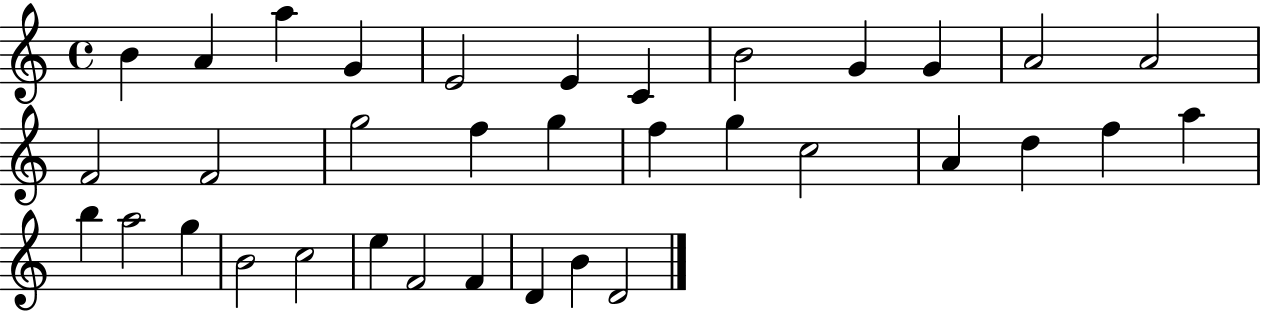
B4/q A4/q A5/q G4/q E4/h E4/q C4/q B4/h G4/q G4/q A4/h A4/h F4/h F4/h G5/h F5/q G5/q F5/q G5/q C5/h A4/q D5/q F5/q A5/q B5/q A5/h G5/q B4/h C5/h E5/q F4/h F4/q D4/q B4/q D4/h